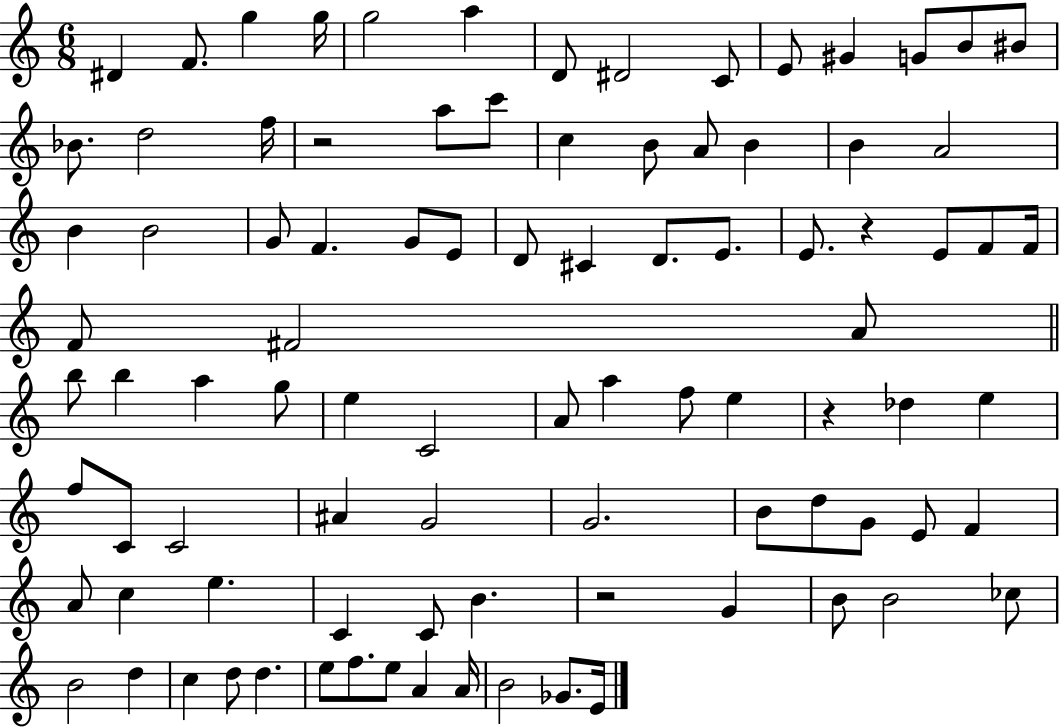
D#4/q F4/e. G5/q G5/s G5/h A5/q D4/e D#4/h C4/e E4/e G#4/q G4/e B4/e B#4/e Bb4/e. D5/h F5/s R/h A5/e C6/e C5/q B4/e A4/e B4/q B4/q A4/h B4/q B4/h G4/e F4/q. G4/e E4/e D4/e C#4/q D4/e. E4/e. E4/e. R/q E4/e F4/e F4/s F4/e F#4/h A4/e B5/e B5/q A5/q G5/e E5/q C4/h A4/e A5/q F5/e E5/q R/q Db5/q E5/q F5/e C4/e C4/h A#4/q G4/h G4/h. B4/e D5/e G4/e E4/e F4/q A4/e C5/q E5/q. C4/q C4/e B4/q. R/h G4/q B4/e B4/h Cb5/e B4/h D5/q C5/q D5/e D5/q. E5/e F5/e. E5/e A4/q A4/s B4/h Gb4/e. E4/s